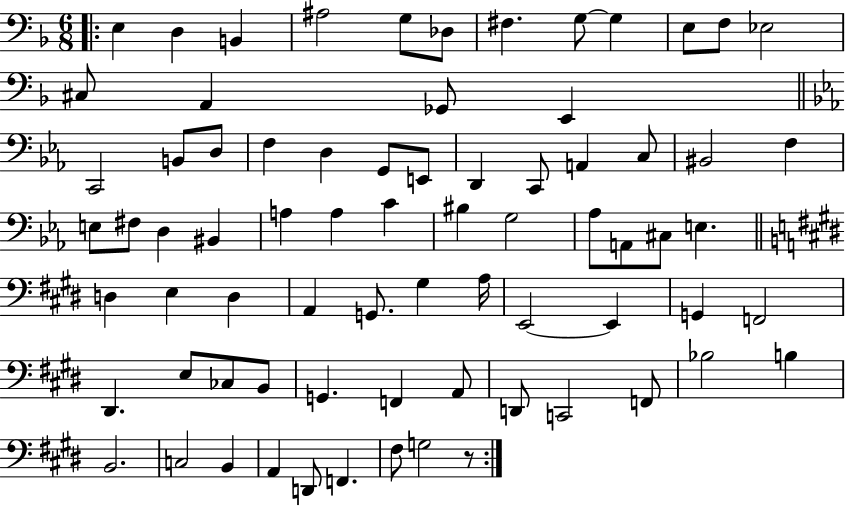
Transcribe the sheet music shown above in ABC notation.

X:1
T:
M:6/8
L:1/8
K:F clef=bass
|: E,2 D,2 =B,,2 | ^A,4 G, _D, | ^F,3 G,- G,2 | E, F, _E,4 |
^C, A,,2 _G,, E,,2 ||
K:Eb clef=bass
C,,4 =B,, D, | F,2 D,2 G,, =E,, | D,,2 C,, =A,,2 C, | ^B,,4 F,2 |
=E, ^F, D,2 ^B,,2 | =A,2 =A,2 C2 | ^B,2 G,4 | A, =A,, ^C, =E,3 ||
K:E clef=bass
=D,2 E,2 =D,2 | A,,2 =G,,3/2 ^G,2 A,/2 | E,,4- E,,2 | =G,,2 =F,,4 |
D,,3 E, _C, B,, | =G,,3 =F,,2 A,, | =D,, =C,,4 =F,, | _B,4 =B,2 |
B,,6 | =C,4 B,,2 | A,,2 =D,, =F,,3 | F, =G,4 z :|